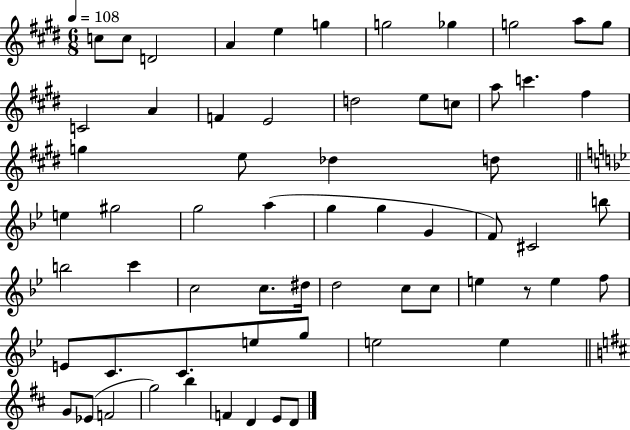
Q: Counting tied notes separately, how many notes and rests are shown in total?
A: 63